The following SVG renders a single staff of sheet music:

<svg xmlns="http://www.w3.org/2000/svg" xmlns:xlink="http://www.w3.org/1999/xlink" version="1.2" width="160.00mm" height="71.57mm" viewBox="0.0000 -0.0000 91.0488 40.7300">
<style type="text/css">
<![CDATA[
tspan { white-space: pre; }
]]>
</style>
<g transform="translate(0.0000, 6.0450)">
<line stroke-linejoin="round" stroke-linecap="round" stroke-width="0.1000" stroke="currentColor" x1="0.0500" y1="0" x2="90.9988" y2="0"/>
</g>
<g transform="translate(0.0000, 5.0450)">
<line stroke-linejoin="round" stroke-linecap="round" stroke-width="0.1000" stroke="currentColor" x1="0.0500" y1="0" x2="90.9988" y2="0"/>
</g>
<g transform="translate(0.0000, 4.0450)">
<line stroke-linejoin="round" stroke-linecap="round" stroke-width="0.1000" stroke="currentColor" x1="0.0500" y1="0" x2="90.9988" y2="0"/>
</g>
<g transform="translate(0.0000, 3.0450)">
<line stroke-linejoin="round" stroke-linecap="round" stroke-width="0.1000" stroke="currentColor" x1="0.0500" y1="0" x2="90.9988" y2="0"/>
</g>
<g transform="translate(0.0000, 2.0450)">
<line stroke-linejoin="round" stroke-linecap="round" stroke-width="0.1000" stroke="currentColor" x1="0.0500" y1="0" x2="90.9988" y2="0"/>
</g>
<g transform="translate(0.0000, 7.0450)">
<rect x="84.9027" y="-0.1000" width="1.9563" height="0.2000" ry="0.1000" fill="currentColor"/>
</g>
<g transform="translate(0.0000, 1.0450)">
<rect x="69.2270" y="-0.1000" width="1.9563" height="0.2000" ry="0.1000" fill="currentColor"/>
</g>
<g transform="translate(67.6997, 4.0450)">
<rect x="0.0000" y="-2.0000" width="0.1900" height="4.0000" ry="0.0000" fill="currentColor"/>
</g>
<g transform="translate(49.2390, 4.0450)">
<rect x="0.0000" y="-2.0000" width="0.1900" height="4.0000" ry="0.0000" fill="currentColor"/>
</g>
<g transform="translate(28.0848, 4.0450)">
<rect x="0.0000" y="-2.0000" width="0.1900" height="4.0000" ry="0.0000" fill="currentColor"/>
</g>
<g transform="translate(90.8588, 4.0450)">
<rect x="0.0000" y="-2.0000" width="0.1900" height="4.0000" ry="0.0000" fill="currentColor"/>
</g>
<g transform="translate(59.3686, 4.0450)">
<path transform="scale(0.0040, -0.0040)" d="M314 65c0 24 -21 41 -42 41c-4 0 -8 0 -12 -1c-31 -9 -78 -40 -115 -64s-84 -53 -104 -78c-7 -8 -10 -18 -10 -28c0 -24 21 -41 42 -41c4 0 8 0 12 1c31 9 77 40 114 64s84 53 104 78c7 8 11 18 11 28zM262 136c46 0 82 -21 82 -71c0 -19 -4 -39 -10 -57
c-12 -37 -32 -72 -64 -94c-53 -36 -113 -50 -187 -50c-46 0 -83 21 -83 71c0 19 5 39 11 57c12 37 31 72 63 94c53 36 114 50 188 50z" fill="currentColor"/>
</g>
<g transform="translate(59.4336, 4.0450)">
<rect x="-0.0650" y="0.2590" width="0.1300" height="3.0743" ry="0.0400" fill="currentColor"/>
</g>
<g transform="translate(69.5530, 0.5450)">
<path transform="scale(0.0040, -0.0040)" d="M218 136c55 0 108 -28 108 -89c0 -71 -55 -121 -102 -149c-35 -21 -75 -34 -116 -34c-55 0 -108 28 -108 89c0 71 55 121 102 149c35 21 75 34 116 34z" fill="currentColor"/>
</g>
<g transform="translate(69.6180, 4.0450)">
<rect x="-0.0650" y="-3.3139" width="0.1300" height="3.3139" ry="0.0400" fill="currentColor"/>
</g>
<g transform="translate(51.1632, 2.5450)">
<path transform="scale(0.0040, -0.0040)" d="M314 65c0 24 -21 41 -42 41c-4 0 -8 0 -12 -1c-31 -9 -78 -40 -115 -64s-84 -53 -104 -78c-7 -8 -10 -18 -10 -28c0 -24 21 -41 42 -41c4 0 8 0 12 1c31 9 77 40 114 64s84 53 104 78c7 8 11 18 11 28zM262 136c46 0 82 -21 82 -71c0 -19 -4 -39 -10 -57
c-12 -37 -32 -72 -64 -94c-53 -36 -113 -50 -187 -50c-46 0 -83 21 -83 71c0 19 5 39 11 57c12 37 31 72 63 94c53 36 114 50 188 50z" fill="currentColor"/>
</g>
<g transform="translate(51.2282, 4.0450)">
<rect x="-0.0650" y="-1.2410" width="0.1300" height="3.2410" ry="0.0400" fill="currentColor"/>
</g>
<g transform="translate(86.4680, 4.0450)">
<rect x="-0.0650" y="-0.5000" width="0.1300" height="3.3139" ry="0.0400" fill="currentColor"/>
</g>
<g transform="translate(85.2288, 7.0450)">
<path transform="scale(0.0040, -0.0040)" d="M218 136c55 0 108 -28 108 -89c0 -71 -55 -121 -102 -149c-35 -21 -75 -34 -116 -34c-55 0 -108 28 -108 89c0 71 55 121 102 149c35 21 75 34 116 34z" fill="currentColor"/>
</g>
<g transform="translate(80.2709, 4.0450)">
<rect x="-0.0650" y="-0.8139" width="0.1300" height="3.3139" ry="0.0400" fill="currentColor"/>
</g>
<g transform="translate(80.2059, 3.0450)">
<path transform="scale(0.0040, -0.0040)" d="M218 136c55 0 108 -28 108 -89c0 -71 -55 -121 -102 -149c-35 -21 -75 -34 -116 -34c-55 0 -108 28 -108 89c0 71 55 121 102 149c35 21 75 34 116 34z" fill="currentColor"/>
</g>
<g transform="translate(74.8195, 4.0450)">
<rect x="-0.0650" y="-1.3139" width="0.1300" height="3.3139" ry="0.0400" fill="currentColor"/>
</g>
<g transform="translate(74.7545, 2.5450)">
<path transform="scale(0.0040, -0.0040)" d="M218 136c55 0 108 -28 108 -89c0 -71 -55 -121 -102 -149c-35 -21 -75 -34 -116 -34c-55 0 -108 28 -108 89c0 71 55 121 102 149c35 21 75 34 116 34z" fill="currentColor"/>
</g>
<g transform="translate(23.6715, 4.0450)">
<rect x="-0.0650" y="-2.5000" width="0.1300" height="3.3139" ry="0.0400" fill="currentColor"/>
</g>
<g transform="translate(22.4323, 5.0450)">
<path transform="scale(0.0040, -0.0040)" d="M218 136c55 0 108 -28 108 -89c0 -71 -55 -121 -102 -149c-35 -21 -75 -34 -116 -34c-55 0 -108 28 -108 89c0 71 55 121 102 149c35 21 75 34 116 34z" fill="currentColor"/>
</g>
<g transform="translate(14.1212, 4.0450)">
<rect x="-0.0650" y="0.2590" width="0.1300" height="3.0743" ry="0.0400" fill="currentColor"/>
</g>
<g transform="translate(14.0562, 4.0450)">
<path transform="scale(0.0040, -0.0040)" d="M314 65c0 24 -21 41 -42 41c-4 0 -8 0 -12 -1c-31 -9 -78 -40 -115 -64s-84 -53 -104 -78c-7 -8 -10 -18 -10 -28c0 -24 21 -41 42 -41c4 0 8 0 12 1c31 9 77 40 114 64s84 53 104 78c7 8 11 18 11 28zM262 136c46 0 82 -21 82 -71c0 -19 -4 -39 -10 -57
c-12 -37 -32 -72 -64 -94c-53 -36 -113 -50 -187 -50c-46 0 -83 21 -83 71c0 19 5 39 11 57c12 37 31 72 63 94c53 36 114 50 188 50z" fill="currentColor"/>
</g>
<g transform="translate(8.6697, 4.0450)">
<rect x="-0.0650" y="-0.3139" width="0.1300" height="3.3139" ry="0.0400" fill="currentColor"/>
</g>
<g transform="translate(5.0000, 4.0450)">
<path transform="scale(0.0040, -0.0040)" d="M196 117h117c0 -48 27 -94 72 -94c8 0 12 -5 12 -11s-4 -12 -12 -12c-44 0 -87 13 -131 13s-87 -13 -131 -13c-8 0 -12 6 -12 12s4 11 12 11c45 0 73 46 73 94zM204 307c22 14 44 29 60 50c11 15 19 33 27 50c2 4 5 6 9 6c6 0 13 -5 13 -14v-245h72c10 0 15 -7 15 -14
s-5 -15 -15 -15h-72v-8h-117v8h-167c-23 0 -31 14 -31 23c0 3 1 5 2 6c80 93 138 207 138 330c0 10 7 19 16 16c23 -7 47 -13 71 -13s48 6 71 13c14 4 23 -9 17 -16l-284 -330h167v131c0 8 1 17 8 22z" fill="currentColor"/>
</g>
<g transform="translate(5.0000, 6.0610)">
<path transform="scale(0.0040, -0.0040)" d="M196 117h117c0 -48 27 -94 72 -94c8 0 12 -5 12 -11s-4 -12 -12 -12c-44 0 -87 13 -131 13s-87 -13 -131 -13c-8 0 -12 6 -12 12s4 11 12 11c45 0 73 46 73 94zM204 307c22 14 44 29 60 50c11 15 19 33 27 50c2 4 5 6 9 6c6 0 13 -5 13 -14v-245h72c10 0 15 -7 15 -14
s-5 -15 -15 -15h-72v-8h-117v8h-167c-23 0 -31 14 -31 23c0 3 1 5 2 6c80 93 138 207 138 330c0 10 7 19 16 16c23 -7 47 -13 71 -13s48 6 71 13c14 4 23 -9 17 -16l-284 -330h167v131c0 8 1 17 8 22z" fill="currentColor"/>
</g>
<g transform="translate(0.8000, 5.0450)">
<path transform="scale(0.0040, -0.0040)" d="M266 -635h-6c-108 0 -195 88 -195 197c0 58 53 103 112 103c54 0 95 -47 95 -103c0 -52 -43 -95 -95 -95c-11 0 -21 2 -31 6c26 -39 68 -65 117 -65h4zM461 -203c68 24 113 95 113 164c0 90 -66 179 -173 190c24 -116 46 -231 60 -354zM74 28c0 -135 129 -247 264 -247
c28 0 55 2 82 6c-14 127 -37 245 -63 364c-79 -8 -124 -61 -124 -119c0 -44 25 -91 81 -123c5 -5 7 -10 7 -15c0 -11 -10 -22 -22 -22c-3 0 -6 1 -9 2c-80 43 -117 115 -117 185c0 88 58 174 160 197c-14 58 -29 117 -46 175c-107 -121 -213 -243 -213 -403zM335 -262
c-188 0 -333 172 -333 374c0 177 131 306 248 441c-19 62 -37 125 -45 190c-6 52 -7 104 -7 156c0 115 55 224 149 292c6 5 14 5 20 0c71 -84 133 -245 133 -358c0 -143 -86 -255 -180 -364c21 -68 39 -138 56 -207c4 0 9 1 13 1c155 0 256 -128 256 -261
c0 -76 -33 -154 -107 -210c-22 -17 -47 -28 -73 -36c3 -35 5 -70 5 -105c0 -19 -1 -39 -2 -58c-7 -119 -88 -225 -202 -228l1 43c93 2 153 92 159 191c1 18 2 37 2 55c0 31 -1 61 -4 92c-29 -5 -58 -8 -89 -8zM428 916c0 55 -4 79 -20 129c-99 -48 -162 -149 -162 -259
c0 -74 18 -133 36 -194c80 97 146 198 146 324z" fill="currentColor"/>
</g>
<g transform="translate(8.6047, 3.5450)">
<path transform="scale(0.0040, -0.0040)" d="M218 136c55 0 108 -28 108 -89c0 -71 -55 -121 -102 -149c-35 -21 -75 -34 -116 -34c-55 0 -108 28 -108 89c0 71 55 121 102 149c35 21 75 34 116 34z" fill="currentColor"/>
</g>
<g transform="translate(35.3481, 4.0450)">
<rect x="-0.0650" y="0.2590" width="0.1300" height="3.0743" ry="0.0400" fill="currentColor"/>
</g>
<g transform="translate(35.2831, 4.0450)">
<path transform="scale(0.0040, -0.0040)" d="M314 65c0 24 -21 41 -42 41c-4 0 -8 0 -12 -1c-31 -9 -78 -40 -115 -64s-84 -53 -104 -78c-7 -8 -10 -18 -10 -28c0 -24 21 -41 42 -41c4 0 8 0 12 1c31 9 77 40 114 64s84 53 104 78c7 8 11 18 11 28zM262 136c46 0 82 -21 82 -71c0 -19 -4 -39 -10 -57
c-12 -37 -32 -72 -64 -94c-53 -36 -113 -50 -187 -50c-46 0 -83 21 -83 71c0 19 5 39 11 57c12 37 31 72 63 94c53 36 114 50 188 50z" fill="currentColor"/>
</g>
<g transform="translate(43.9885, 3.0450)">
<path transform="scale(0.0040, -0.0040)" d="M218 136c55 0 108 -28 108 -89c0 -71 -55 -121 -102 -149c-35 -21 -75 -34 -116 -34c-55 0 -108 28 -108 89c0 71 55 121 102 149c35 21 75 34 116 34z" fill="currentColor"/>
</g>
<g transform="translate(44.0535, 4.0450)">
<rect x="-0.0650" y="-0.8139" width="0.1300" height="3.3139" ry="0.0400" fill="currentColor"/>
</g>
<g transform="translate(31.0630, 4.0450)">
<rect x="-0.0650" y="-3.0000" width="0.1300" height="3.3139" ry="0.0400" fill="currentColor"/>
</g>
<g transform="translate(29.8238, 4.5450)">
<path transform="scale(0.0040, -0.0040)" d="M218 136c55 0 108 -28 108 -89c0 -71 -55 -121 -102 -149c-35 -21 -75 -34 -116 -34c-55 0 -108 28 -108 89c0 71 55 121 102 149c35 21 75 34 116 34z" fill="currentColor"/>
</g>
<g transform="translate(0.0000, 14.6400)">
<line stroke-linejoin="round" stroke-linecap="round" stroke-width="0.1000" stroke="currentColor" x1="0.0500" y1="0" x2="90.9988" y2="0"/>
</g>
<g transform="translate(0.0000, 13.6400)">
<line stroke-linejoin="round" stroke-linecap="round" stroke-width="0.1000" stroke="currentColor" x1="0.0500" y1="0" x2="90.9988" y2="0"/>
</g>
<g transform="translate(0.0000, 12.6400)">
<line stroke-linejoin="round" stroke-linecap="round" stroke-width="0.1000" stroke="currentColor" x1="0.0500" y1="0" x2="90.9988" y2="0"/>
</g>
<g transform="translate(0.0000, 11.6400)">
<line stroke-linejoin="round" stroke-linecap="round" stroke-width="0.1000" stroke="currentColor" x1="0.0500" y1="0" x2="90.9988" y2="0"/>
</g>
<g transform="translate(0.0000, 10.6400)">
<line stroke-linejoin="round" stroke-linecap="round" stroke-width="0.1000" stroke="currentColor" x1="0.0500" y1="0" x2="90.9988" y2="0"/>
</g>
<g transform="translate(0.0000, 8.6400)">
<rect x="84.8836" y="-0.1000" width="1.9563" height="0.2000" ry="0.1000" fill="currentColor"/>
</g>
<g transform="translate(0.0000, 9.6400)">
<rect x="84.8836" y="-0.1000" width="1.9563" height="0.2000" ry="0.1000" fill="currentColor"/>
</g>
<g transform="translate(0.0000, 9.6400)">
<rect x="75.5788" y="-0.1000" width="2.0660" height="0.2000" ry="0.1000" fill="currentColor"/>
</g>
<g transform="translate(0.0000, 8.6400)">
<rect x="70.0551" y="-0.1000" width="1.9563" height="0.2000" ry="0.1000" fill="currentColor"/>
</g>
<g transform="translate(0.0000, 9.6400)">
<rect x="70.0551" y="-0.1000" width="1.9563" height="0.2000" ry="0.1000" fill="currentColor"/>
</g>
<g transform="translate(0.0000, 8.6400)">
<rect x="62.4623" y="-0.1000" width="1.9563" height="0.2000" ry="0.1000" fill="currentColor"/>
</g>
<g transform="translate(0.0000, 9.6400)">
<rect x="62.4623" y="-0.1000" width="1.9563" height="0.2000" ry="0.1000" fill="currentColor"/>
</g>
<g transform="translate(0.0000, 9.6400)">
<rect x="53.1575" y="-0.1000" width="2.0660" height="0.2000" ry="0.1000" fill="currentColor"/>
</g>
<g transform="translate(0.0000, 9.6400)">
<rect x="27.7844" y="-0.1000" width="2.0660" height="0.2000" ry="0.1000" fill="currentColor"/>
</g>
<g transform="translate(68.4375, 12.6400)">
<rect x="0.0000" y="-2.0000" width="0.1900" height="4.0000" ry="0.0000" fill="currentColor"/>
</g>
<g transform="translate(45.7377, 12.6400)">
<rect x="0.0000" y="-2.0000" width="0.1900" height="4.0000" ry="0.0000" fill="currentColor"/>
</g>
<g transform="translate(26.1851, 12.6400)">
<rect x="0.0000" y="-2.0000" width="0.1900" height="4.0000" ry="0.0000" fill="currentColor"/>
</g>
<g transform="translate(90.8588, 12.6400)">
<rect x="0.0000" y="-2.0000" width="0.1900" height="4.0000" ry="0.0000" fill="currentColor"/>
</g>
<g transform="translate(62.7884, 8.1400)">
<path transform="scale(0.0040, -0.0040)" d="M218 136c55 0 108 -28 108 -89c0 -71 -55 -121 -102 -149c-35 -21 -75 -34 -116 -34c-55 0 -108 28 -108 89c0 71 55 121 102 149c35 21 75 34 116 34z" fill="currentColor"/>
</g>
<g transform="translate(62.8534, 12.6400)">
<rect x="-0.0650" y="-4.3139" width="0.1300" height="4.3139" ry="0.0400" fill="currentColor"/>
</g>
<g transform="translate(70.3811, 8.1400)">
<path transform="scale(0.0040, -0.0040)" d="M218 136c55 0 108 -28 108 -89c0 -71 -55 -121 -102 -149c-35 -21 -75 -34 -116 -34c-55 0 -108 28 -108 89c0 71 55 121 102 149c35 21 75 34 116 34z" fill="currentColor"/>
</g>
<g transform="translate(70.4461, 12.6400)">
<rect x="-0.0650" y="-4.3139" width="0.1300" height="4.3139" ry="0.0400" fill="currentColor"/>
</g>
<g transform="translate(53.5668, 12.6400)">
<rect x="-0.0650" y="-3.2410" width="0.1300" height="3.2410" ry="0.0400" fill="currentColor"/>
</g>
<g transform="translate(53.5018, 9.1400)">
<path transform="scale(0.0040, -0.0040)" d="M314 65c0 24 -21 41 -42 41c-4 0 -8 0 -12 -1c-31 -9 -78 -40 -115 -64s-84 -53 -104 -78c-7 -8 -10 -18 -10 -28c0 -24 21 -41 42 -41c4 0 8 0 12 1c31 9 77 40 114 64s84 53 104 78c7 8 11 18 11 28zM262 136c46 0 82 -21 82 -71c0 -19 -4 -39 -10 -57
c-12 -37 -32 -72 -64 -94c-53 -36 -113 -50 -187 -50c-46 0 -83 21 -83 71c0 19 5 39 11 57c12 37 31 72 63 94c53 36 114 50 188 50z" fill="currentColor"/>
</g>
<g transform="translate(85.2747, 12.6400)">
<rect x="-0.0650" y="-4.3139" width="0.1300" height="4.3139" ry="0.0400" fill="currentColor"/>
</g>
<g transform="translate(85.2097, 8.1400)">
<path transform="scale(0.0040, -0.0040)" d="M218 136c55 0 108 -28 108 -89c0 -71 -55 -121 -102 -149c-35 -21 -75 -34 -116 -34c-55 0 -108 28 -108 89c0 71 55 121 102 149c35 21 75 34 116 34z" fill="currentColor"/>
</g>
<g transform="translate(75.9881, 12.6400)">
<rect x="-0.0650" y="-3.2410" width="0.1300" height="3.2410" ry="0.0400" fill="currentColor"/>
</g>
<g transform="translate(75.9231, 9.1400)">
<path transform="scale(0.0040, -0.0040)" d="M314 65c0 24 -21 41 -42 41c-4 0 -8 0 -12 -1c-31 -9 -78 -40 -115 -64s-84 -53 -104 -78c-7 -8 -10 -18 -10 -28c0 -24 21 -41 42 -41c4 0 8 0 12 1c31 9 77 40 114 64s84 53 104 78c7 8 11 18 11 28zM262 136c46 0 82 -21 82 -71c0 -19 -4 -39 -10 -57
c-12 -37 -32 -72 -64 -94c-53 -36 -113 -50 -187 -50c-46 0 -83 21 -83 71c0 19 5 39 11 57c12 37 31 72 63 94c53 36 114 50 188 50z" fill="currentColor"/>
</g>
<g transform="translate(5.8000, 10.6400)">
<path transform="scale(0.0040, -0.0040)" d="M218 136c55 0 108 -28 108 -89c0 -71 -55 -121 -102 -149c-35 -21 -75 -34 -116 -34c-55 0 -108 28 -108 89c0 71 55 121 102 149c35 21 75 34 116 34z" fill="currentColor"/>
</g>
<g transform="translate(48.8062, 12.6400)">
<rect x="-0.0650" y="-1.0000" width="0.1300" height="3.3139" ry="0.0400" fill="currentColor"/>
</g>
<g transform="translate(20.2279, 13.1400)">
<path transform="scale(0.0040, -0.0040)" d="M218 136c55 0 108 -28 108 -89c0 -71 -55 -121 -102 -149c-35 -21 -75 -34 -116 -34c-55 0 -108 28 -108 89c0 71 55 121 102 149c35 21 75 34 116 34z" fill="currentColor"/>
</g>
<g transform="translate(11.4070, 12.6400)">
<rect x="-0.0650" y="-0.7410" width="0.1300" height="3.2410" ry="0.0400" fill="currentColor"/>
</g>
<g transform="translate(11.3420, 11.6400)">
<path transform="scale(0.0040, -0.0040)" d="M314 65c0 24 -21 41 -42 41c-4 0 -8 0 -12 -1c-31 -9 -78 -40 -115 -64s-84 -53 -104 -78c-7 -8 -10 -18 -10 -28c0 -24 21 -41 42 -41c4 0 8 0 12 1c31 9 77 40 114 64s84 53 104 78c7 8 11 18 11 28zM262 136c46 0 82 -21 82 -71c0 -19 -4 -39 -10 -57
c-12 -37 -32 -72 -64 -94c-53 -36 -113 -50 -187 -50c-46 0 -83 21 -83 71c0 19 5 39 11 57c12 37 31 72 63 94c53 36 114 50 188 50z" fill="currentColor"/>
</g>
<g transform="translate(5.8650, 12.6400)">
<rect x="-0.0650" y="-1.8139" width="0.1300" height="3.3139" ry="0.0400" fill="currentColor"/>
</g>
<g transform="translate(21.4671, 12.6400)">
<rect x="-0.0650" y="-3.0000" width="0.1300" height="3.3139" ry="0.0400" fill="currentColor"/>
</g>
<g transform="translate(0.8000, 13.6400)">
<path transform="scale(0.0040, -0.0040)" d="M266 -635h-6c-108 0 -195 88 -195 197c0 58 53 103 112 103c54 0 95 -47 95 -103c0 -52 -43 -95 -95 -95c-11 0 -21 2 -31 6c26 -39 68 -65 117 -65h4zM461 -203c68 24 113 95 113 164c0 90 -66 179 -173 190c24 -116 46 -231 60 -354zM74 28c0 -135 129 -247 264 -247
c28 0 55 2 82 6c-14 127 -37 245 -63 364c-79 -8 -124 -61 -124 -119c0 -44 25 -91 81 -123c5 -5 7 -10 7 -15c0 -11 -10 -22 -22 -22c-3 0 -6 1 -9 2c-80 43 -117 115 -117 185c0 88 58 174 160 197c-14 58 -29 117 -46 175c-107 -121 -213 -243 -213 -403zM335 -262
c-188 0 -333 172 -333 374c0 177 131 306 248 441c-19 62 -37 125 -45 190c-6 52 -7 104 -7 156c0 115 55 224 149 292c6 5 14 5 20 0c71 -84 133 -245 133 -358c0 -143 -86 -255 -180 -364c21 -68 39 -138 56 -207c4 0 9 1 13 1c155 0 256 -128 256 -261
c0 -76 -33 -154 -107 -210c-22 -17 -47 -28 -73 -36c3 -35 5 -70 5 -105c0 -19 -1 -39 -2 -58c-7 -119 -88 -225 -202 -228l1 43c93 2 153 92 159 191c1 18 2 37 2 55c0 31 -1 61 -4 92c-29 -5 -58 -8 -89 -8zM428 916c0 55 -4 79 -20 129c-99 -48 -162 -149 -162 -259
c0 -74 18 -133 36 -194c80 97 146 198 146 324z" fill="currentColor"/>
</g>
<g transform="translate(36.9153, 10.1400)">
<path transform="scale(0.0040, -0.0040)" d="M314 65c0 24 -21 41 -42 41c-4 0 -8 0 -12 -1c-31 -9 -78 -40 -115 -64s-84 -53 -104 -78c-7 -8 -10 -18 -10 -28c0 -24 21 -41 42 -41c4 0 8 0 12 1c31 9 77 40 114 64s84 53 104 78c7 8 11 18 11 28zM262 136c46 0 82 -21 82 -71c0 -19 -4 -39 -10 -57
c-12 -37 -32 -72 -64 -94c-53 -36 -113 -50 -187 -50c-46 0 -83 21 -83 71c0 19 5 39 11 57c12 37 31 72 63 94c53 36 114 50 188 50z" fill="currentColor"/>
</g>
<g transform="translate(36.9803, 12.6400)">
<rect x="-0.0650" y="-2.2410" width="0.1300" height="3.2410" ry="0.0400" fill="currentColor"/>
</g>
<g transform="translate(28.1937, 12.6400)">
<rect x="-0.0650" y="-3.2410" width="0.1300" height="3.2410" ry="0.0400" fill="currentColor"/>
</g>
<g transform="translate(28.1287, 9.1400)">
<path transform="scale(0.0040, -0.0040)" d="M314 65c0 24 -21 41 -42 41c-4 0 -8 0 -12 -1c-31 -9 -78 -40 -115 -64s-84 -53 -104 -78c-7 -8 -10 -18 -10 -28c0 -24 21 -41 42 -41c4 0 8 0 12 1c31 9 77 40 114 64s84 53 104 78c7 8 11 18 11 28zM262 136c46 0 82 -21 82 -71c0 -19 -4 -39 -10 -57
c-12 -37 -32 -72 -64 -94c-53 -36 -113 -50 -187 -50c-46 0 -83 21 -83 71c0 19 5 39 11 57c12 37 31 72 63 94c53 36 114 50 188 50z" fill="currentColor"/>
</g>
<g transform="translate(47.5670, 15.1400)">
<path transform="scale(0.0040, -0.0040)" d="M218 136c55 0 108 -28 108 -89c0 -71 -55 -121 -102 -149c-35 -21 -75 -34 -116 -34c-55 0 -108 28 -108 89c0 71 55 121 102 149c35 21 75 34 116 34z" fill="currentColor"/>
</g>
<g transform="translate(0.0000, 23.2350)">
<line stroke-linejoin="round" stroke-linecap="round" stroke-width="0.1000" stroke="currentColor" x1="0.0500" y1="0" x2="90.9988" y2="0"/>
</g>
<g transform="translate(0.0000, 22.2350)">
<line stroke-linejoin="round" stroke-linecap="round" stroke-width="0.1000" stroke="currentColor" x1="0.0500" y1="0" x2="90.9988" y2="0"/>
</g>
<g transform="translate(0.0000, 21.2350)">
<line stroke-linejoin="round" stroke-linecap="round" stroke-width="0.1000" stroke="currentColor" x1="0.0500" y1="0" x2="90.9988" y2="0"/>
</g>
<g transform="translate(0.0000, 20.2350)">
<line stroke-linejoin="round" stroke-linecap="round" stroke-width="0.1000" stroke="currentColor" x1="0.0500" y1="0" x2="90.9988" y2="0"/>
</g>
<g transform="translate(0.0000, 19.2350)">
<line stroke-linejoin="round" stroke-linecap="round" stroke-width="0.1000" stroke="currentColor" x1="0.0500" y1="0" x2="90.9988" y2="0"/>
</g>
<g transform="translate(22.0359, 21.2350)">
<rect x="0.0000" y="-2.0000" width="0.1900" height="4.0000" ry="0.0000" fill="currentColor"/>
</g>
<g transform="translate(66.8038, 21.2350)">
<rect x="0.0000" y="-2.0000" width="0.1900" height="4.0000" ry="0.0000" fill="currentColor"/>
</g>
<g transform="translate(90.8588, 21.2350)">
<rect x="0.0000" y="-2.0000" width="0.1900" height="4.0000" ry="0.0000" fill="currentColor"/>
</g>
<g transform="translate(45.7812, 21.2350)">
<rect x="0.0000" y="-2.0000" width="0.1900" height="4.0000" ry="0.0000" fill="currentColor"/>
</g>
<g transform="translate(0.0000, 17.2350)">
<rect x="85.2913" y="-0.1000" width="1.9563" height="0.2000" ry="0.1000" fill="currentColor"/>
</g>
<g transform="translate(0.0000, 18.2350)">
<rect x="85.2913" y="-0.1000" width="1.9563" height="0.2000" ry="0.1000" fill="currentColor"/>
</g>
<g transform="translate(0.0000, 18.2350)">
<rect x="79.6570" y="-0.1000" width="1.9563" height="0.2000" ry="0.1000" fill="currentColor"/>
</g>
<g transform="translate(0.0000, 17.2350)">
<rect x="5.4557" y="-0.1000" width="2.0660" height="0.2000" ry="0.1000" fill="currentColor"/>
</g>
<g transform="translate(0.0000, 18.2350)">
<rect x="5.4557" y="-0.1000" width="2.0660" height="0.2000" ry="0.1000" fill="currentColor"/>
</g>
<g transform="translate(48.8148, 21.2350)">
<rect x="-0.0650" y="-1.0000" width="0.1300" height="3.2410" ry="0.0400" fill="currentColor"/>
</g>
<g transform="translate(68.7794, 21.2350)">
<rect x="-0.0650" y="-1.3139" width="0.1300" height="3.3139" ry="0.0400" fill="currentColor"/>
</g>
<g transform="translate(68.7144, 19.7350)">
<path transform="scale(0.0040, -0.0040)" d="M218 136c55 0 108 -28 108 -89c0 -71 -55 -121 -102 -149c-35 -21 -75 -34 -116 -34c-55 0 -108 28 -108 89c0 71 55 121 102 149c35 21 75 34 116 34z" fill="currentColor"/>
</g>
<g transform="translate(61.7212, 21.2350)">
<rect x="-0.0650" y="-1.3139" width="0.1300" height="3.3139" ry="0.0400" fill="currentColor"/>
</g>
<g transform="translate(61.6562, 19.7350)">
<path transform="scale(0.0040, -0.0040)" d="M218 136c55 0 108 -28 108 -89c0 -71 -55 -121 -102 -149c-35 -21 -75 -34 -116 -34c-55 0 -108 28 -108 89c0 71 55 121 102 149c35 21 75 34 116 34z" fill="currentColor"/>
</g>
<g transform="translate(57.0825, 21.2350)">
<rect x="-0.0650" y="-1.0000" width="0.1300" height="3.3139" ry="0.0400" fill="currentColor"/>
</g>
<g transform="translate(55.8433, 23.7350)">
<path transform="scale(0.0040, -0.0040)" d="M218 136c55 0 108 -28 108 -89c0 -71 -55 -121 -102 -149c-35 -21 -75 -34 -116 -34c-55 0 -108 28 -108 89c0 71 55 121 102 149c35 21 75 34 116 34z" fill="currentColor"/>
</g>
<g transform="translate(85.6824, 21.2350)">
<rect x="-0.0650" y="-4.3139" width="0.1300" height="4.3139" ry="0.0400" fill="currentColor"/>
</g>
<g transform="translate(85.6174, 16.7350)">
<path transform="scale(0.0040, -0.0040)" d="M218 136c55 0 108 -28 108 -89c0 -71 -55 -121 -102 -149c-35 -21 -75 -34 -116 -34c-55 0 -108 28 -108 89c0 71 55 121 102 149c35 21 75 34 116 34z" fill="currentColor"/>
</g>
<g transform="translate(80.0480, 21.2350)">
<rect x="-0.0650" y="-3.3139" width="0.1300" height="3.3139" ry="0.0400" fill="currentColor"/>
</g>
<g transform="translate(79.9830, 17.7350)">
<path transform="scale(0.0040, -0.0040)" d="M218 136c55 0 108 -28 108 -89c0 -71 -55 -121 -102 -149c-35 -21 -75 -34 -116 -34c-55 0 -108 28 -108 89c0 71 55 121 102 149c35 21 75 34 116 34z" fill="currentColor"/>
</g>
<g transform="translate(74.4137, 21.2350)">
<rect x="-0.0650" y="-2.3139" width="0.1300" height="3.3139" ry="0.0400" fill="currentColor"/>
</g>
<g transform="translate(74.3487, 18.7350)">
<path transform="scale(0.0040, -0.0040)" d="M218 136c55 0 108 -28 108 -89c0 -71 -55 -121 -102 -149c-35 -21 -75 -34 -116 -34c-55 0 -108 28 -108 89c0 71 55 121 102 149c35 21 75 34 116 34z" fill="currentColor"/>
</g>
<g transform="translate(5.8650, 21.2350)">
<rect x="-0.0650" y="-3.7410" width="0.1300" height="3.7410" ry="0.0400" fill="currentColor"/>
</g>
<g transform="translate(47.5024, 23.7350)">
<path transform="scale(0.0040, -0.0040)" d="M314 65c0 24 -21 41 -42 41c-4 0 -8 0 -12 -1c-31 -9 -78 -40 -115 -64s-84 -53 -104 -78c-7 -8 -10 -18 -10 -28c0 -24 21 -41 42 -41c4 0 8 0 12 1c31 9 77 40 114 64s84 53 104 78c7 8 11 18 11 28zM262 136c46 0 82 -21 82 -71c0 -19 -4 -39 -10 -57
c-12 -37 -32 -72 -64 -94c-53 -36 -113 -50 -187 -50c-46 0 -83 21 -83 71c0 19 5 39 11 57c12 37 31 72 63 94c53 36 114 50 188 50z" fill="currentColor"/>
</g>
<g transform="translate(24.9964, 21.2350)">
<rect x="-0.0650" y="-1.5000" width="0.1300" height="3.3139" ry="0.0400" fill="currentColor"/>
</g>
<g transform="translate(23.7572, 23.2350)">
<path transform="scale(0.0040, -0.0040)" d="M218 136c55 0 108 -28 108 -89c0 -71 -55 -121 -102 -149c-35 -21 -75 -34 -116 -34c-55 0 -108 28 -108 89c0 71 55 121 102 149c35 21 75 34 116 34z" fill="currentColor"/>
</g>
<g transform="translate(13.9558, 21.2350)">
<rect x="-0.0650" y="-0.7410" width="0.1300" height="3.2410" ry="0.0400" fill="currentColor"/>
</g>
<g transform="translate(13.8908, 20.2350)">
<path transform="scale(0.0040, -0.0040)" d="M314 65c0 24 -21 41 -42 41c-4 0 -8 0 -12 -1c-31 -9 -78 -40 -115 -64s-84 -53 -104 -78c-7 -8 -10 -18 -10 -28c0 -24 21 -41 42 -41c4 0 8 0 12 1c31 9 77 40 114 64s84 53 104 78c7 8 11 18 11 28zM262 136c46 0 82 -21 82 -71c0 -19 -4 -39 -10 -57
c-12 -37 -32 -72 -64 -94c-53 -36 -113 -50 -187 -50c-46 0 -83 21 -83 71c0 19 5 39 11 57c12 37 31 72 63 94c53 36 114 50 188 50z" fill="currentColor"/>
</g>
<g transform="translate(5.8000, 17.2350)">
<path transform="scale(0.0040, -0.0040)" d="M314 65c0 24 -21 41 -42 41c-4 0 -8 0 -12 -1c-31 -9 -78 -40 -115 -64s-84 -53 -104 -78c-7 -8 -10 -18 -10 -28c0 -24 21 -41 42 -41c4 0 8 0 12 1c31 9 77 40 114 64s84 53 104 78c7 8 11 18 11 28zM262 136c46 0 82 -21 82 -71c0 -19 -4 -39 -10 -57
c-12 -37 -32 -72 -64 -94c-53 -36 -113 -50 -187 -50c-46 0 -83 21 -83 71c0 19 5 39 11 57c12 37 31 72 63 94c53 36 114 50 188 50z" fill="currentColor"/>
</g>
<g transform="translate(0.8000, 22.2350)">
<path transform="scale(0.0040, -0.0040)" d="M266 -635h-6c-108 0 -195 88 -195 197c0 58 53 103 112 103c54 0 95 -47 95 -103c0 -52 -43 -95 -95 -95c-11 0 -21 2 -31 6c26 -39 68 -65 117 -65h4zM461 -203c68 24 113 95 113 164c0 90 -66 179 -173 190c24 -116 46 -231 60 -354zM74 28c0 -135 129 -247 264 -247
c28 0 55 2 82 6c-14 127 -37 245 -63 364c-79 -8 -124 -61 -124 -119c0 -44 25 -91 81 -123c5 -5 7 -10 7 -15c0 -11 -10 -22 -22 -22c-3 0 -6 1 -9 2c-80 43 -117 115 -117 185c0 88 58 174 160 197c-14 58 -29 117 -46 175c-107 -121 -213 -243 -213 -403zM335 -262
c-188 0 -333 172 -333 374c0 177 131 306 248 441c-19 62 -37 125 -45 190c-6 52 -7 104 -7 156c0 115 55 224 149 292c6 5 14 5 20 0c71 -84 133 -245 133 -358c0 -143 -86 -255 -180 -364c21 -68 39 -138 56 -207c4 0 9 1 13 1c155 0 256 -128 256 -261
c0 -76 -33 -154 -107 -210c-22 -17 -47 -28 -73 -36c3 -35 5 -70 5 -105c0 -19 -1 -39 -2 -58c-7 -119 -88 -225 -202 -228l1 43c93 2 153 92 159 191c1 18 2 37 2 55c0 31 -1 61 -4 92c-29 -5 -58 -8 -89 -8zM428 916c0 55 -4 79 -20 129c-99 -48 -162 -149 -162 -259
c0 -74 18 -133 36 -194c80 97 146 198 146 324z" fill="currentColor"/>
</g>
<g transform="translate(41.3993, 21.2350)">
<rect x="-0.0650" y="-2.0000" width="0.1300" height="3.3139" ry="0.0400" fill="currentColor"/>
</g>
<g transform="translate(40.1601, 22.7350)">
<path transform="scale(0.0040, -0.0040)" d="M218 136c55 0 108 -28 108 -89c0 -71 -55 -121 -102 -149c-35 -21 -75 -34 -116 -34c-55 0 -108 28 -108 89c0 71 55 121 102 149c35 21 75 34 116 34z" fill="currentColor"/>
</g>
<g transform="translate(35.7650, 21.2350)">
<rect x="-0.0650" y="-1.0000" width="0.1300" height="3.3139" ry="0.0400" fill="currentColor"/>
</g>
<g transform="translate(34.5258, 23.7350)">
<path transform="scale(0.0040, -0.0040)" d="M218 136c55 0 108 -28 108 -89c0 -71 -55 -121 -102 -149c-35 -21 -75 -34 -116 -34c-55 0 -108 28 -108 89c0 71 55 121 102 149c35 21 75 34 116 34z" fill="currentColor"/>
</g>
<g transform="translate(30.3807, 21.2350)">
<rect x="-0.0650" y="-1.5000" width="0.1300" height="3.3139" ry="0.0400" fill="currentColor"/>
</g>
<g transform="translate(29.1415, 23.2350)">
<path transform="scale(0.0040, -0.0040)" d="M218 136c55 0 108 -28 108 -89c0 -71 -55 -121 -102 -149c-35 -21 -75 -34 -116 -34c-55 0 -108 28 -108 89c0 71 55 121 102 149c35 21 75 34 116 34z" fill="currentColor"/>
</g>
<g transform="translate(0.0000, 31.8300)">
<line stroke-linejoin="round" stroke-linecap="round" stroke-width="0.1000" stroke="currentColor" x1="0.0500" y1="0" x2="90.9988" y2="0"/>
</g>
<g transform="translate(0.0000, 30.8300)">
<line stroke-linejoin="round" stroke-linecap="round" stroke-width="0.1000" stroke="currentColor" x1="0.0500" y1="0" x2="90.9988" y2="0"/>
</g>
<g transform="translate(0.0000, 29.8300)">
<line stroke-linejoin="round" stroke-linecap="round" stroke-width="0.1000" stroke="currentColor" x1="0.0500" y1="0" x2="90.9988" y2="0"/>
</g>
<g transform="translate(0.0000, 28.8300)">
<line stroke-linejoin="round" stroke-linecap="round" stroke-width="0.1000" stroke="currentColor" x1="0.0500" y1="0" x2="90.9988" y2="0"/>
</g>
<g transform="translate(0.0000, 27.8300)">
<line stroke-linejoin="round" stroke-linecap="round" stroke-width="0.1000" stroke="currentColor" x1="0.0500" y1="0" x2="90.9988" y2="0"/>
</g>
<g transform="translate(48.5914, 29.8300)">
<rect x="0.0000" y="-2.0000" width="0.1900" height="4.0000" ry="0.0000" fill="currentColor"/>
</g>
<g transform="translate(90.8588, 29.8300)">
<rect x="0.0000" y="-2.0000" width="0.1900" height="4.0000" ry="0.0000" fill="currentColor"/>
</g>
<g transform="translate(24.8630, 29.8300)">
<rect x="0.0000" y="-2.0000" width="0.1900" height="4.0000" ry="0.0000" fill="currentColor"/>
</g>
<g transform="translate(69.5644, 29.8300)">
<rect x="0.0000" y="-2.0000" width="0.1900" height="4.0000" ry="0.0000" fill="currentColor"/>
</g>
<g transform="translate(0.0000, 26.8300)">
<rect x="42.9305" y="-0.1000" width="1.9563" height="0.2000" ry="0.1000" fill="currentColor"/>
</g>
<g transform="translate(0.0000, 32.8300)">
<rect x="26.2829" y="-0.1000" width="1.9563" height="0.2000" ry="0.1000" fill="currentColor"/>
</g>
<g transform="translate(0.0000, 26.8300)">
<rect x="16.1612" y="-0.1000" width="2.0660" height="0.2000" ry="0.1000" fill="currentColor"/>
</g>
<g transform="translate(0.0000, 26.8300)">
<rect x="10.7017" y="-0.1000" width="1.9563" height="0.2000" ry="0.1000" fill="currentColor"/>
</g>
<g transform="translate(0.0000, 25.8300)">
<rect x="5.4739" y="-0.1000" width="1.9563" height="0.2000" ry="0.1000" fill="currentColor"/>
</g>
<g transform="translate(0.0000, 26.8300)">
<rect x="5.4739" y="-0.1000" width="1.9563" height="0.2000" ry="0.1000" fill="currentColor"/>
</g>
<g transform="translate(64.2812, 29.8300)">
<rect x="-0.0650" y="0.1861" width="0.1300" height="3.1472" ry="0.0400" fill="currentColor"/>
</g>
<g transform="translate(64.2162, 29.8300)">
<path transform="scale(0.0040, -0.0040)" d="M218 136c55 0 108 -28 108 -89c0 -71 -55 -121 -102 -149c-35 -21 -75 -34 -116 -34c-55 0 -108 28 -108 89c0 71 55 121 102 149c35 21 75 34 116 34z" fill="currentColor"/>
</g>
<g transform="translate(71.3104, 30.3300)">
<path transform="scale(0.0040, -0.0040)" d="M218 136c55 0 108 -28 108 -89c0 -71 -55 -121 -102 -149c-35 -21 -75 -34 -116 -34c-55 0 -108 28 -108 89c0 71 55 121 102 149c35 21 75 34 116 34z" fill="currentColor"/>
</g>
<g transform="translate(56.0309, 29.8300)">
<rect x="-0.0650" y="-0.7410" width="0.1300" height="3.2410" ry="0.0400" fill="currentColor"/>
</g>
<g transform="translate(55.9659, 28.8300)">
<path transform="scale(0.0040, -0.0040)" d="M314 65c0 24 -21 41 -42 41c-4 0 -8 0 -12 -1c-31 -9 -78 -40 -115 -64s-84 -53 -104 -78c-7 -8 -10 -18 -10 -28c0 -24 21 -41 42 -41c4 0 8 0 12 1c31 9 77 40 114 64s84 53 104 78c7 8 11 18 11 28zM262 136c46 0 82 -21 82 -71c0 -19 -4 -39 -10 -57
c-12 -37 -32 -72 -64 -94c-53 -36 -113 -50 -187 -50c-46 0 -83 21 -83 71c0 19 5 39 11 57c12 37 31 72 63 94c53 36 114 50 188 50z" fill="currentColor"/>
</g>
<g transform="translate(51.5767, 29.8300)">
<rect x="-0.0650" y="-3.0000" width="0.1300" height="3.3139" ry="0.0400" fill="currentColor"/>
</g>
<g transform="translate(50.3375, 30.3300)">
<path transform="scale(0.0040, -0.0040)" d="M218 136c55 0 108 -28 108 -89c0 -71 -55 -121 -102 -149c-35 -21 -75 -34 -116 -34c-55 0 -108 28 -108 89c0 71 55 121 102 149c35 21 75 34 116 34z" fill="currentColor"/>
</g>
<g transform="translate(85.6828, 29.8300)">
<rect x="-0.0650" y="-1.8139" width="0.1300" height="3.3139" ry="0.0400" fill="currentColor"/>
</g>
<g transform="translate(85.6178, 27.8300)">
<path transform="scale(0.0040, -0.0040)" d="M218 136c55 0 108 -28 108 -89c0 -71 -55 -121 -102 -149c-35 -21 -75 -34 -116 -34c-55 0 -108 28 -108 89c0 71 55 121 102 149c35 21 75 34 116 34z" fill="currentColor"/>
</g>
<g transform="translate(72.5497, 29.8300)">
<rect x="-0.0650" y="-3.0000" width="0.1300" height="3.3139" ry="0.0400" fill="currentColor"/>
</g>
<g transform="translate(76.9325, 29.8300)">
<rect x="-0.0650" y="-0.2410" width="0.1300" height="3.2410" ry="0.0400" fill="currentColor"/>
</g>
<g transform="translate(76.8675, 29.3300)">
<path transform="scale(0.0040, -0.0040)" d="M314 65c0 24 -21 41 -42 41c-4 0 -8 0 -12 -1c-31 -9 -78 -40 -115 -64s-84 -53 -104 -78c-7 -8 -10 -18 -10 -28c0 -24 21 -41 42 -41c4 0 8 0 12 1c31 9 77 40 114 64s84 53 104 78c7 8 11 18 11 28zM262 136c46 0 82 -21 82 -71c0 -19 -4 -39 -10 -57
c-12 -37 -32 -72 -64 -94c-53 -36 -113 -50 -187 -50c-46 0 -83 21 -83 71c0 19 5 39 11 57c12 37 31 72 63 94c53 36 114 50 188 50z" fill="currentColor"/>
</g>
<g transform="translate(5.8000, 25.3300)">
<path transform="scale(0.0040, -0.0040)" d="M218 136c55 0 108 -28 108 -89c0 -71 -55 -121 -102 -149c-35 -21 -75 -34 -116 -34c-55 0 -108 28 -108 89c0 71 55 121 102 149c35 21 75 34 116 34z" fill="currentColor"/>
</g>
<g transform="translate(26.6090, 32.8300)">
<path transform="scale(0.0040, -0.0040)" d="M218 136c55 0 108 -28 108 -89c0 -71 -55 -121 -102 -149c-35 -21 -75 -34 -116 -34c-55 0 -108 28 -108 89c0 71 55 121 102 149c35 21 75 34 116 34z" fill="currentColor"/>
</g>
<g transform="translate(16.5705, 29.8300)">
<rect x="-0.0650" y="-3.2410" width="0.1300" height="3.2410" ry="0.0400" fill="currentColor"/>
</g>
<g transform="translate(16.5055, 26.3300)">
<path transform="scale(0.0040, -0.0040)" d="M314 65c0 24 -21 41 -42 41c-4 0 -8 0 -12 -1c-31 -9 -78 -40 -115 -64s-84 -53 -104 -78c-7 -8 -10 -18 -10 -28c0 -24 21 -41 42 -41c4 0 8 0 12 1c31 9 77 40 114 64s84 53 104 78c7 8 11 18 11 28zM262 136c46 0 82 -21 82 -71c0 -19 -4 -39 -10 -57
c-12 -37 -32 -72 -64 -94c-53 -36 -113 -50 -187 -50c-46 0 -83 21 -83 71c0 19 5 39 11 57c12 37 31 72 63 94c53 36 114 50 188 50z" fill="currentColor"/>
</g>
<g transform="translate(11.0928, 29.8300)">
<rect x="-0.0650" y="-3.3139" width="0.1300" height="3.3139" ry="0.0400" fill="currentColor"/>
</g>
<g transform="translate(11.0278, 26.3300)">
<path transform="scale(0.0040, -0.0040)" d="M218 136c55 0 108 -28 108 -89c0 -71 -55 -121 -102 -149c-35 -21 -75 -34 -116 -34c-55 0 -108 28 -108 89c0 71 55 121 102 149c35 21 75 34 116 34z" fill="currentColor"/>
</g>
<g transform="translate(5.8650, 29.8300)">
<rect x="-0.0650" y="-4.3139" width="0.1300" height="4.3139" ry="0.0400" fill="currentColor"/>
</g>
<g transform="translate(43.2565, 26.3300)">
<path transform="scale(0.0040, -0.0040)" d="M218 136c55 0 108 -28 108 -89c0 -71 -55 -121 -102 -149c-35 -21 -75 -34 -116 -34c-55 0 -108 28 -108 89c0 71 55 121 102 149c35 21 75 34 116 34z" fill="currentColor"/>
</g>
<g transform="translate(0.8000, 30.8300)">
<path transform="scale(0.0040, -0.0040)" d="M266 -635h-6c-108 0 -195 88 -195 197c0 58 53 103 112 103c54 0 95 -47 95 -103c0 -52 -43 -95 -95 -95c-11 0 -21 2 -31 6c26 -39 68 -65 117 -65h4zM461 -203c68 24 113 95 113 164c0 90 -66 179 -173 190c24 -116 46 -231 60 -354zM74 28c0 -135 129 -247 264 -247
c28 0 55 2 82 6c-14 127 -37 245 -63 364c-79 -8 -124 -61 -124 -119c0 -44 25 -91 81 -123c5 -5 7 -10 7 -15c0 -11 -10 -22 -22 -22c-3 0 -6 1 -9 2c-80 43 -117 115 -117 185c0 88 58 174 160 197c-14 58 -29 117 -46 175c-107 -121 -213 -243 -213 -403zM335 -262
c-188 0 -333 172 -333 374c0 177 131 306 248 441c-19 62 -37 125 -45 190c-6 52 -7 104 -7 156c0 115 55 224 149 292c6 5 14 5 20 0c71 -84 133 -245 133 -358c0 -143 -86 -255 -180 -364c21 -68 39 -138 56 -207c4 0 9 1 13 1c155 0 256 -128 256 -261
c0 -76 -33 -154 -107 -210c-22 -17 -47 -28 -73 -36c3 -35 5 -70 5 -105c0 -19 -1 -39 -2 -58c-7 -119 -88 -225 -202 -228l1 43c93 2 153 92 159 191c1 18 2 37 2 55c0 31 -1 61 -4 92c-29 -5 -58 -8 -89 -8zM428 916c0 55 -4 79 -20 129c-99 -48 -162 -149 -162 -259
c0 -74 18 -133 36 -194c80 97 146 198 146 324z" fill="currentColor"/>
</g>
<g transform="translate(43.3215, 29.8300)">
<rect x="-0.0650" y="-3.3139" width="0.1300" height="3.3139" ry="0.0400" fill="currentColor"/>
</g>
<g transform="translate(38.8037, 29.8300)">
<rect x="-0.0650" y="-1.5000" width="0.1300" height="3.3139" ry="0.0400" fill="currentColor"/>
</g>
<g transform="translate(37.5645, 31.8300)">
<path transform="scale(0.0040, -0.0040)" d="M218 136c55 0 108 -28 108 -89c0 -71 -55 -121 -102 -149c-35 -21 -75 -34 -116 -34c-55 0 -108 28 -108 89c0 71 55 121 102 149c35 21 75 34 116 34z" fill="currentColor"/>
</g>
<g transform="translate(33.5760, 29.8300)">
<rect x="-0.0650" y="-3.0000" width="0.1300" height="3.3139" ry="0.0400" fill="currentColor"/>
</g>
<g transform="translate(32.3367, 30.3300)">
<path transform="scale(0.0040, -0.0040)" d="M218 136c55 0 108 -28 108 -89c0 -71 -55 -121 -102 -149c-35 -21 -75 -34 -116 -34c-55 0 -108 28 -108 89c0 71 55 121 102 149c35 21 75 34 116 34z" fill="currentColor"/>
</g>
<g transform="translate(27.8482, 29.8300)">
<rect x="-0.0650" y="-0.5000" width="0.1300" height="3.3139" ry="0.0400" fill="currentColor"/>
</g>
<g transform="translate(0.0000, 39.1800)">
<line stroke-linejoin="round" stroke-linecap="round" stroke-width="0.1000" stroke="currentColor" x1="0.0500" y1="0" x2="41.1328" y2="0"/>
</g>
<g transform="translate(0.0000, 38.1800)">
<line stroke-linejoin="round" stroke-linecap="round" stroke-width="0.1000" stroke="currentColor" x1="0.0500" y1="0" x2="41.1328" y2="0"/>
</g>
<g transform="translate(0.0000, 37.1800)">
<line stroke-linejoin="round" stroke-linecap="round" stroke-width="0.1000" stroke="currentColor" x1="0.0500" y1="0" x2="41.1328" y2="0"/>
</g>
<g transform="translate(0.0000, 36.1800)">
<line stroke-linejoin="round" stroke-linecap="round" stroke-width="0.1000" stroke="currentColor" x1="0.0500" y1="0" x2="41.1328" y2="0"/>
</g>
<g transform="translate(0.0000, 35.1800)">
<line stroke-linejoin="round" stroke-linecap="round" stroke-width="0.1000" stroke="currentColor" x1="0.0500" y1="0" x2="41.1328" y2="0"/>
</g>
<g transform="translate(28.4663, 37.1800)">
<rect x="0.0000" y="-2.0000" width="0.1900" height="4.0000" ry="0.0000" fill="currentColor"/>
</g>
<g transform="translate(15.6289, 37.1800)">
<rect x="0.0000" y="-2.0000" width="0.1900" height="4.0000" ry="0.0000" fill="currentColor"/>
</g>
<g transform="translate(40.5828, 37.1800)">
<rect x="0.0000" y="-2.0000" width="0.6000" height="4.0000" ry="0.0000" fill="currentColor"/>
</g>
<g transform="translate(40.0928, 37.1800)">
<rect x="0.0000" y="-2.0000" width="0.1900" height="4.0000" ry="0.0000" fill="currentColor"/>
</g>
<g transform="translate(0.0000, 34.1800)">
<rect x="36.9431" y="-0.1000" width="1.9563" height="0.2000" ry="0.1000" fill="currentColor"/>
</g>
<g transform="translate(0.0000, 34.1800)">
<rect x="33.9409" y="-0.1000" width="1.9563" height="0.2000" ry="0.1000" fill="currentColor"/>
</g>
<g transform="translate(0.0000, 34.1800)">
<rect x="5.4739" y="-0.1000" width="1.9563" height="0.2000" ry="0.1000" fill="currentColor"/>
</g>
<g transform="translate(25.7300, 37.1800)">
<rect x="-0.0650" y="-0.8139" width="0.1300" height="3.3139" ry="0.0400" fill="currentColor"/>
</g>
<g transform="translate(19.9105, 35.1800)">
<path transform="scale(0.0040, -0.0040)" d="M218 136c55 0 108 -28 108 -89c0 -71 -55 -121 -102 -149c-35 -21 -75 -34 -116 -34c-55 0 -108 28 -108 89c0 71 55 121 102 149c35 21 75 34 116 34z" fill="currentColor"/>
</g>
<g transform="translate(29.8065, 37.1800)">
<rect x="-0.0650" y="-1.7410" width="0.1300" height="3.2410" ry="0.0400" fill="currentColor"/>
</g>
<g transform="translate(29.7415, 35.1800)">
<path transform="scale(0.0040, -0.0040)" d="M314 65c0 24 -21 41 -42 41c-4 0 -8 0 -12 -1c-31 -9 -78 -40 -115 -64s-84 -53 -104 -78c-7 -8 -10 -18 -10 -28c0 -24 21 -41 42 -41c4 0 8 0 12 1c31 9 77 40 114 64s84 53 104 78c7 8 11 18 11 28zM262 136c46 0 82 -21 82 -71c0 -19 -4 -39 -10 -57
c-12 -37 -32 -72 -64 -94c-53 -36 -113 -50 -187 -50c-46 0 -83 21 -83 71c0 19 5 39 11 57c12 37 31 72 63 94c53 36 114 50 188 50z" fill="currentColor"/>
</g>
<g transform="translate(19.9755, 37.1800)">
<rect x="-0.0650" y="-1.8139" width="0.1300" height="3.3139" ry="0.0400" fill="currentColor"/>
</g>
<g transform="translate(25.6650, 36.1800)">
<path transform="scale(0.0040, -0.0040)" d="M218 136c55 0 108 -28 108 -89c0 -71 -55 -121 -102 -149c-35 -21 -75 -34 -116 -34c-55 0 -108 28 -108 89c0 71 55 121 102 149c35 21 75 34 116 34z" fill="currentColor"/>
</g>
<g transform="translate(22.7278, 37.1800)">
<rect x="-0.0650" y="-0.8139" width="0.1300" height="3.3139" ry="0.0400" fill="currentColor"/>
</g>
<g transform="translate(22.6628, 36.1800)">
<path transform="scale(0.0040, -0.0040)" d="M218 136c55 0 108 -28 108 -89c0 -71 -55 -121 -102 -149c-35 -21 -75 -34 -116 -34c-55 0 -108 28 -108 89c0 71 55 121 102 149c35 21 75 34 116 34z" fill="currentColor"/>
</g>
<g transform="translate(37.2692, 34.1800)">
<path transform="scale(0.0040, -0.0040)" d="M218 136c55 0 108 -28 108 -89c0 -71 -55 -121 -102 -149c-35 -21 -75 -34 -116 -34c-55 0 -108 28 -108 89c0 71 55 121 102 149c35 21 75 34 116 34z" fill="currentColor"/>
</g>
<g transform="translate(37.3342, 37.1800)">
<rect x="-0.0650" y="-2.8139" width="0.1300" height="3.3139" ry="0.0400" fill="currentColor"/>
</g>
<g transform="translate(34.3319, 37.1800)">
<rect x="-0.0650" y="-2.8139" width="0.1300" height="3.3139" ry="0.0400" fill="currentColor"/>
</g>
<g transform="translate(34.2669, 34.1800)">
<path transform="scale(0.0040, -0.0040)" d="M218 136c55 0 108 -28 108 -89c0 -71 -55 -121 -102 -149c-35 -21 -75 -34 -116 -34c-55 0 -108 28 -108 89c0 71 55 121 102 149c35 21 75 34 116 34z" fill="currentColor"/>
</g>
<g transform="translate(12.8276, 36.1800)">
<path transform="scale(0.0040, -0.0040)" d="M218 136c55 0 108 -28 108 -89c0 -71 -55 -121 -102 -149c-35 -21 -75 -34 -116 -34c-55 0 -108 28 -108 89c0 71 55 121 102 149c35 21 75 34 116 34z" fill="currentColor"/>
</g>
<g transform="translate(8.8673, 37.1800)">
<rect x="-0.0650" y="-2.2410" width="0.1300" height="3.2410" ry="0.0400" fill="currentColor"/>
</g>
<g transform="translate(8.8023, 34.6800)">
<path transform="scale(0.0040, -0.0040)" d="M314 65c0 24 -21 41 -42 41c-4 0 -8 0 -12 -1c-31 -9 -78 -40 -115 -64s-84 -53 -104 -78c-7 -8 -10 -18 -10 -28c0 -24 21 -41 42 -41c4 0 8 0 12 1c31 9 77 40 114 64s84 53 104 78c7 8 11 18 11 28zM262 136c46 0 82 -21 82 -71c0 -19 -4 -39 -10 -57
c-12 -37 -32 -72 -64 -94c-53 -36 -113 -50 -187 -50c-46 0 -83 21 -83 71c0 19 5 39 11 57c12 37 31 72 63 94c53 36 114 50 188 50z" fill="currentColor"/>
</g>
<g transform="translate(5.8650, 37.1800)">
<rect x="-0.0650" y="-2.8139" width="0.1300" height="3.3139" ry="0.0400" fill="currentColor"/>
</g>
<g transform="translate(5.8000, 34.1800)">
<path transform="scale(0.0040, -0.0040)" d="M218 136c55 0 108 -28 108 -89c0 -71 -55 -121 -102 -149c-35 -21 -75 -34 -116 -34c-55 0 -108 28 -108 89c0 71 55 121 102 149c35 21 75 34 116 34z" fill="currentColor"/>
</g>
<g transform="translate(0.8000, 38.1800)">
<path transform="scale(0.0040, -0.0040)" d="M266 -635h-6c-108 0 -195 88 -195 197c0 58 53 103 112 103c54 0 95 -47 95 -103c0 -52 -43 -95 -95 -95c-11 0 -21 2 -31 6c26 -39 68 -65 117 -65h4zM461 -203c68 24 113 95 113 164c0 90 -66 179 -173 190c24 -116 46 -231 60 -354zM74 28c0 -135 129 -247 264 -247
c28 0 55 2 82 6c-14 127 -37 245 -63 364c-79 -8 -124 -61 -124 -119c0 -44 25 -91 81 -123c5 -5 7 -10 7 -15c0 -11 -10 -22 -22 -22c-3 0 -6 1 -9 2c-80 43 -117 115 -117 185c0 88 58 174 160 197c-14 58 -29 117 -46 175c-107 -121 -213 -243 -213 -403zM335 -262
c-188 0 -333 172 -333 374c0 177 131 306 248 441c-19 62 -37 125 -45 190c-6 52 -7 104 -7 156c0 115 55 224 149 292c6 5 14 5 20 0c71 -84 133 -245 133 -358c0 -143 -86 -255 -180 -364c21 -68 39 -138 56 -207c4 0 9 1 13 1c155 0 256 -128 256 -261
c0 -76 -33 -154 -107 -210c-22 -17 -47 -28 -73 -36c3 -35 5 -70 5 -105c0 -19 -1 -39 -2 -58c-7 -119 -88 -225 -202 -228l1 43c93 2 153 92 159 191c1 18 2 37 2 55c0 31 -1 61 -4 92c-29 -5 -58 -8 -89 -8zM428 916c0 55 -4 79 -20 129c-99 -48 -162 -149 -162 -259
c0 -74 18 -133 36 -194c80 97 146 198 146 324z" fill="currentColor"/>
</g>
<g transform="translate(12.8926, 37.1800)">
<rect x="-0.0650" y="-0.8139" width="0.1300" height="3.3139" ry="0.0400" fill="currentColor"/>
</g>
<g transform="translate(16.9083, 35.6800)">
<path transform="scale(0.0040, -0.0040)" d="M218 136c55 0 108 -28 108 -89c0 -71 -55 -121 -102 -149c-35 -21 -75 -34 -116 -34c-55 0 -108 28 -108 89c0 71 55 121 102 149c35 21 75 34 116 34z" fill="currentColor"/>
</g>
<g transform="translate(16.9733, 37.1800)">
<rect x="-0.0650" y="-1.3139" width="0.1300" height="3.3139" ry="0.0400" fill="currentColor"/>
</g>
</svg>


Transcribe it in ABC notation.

X:1
T:
M:4/4
L:1/8
K:C
c2 B4 G2 | A2 B4 d2 | e4 B4 | b2 e2 d2 C2 |
f2 d4 A2 | b4 g4 | D2 b4 d'2 | d'2 b4 d'2 |
c'4 d4 | E2 E2 D2 F2 | D4 D2 e2 | e2 g2 b2 d'2 |
d'2 b2 b4 | C2 A2 E2 b2 | A2 d4 B2 | A2 c4 f2 |
a2 g4 d2 | e2 f2 d2 d2 | f4 a2 a2 |]